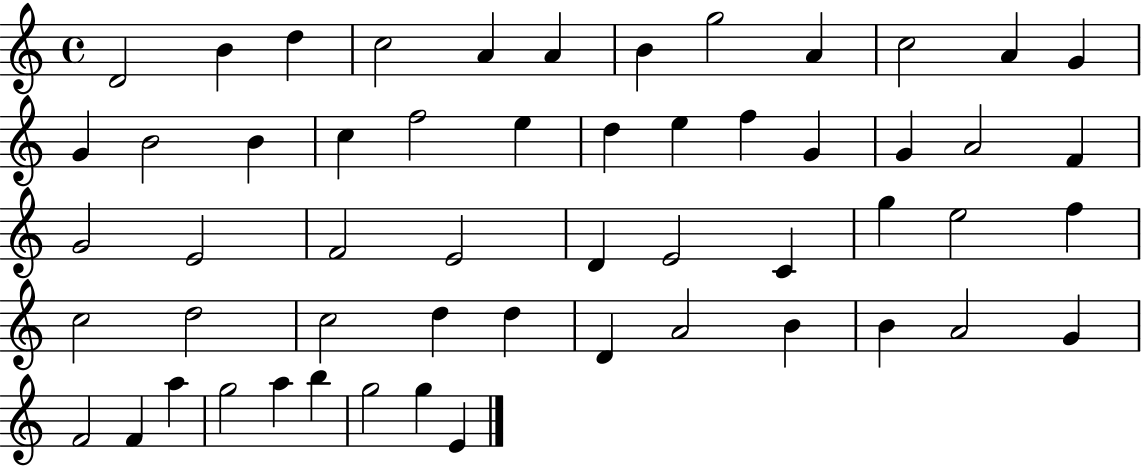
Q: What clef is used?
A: treble